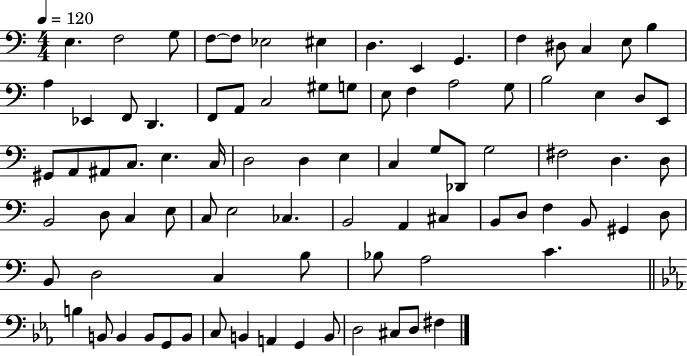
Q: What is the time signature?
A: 4/4